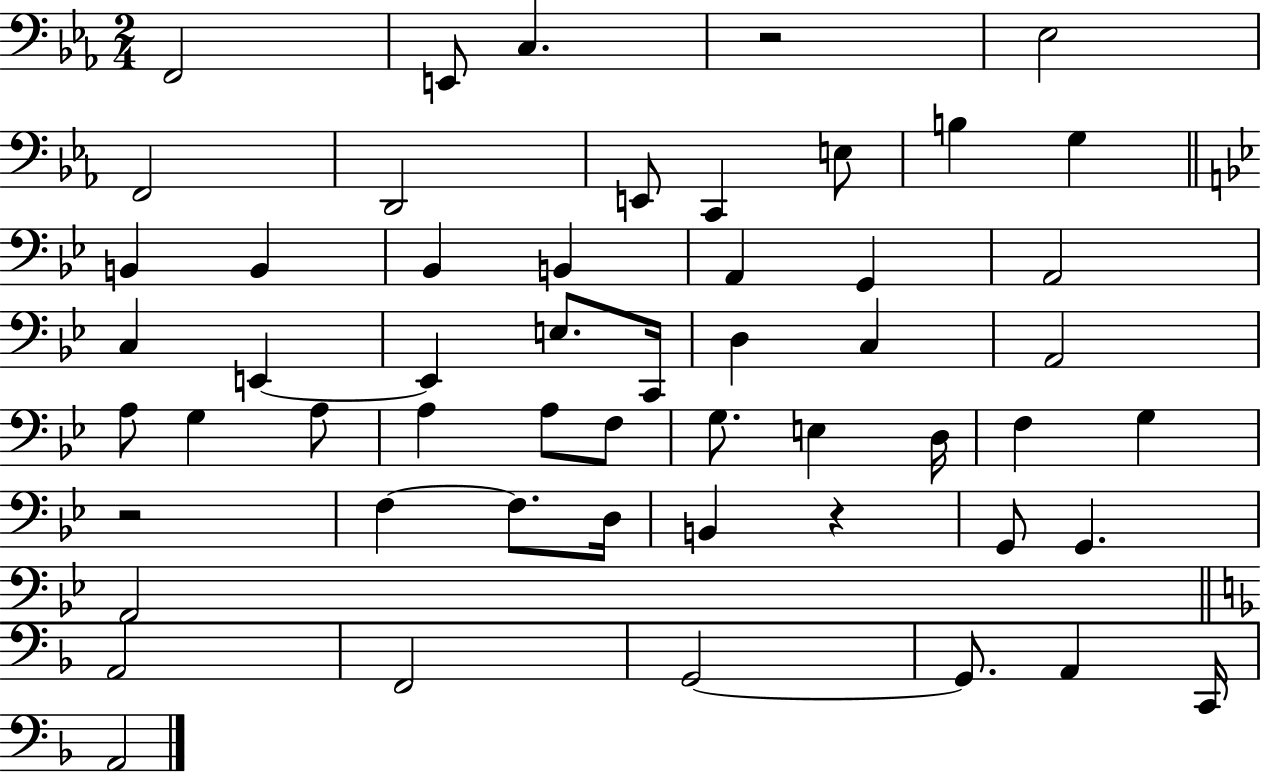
F2/h E2/e C3/q. R/h Eb3/h F2/h D2/h E2/e C2/q E3/e B3/q G3/q B2/q B2/q Bb2/q B2/q A2/q G2/q A2/h C3/q E2/q E2/q E3/e. C2/s D3/q C3/q A2/h A3/e G3/q A3/e A3/q A3/e F3/e G3/e. E3/q D3/s F3/q G3/q R/h F3/q F3/e. D3/s B2/q R/q G2/e G2/q. A2/h A2/h F2/h G2/h G2/e. A2/q C2/s A2/h